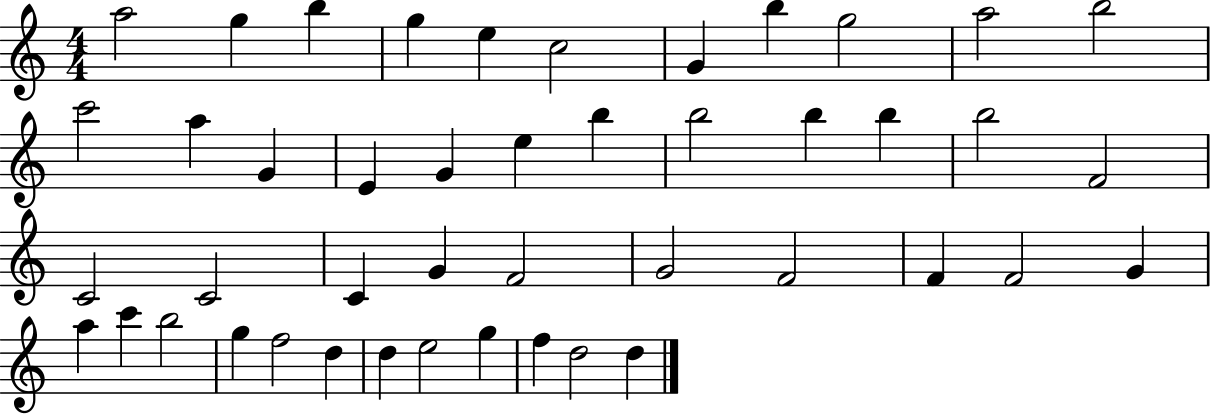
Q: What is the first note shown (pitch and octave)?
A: A5